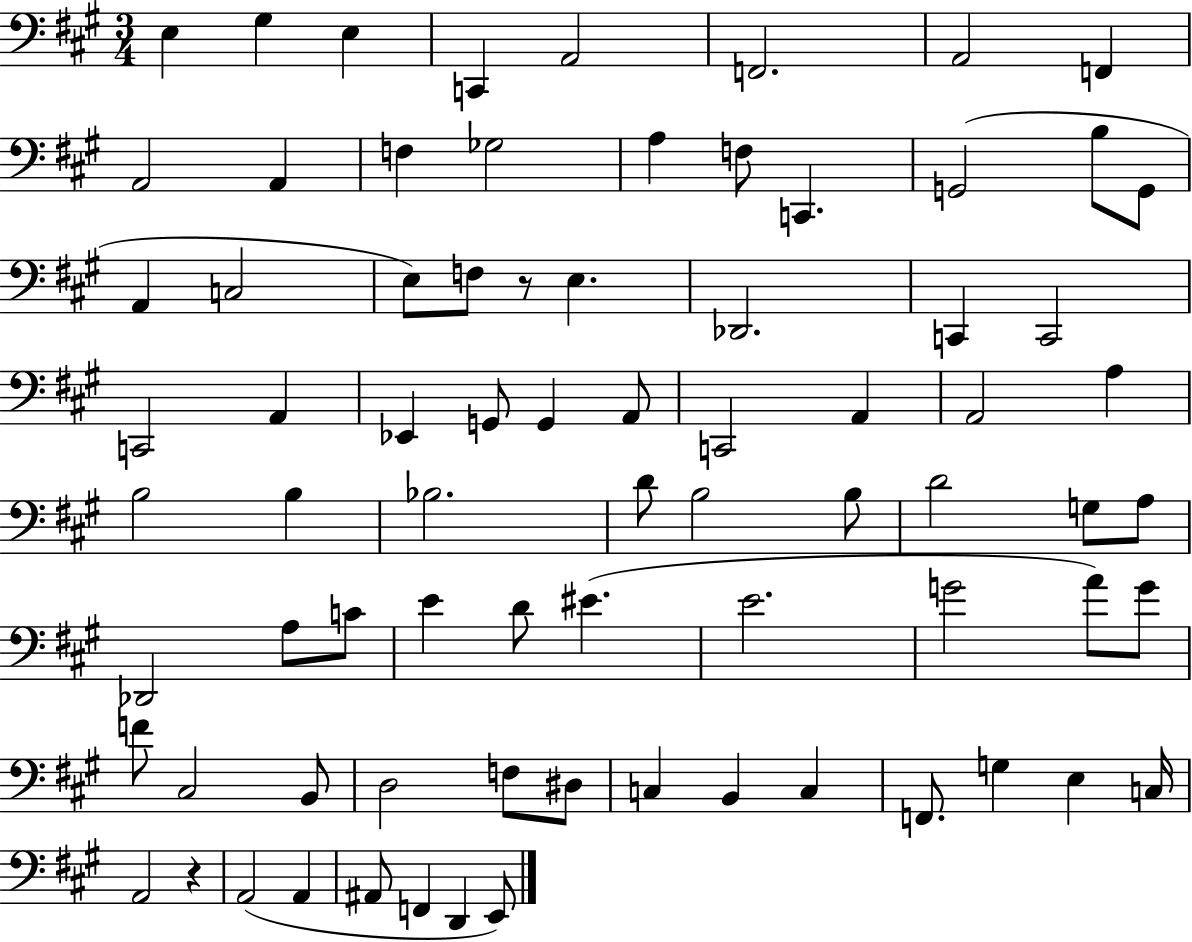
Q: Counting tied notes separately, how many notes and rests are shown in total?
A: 77